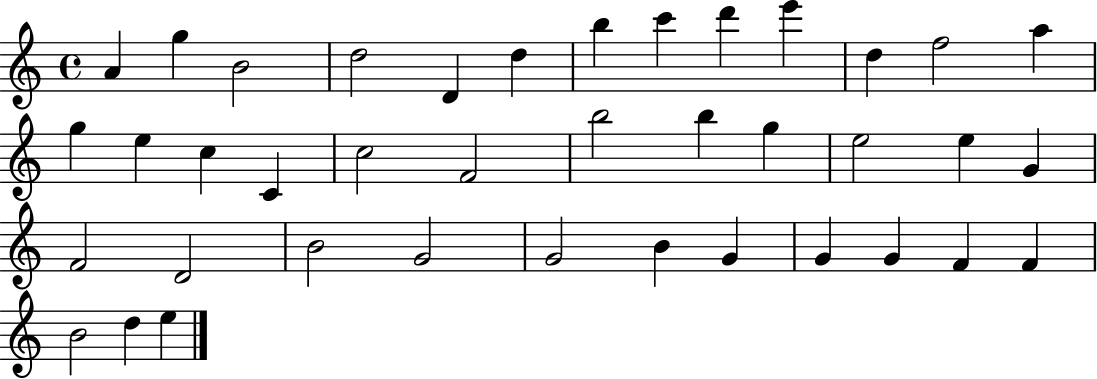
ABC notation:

X:1
T:
M:C
L:1/8
K:C
A2 g2 B4 | d4 D2 d2 | b2 c'2 d'2 e'2 | d2 f4 a2 |
g2 e2 c2 C2 | c4 F4 | b4 b2 g2 | e4 e2 G2 |
F4 D4 | B4 G4 | G4 B2 G2 | G2 G2 F2 F2 |
B4 d2 e2 |]